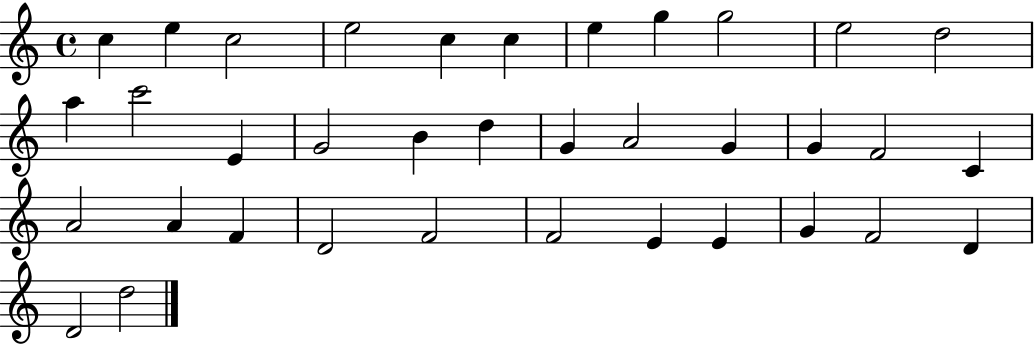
X:1
T:
M:C
L:1/8
K:C
c2 e2 c4 | e4 c2 c2 | e2 g2 g4 | e4 d4 |
a2 c'4 E2 | G4 B2 d2 | G2 A4 G2 | G2 F4 C2 |
A4 A2 F2 | D4 F4 | F4 E2 E2 | G2 F4 D2 |
D4 d4 |]